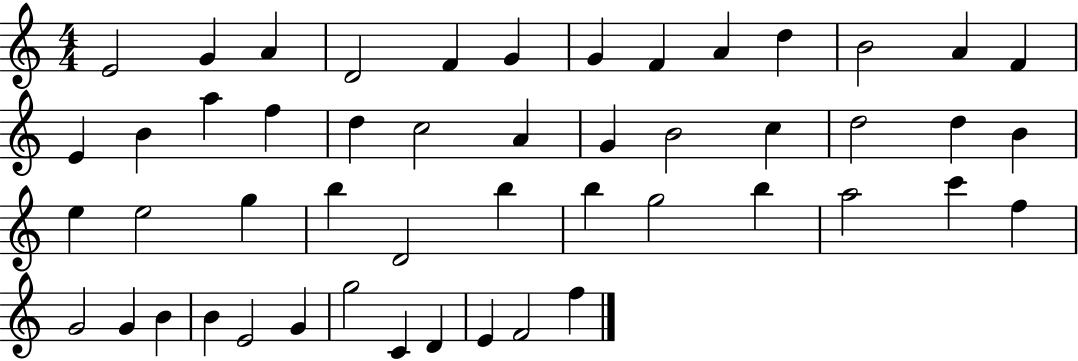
{
  \clef treble
  \numericTimeSignature
  \time 4/4
  \key c \major
  e'2 g'4 a'4 | d'2 f'4 g'4 | g'4 f'4 a'4 d''4 | b'2 a'4 f'4 | \break e'4 b'4 a''4 f''4 | d''4 c''2 a'4 | g'4 b'2 c''4 | d''2 d''4 b'4 | \break e''4 e''2 g''4 | b''4 d'2 b''4 | b''4 g''2 b''4 | a''2 c'''4 f''4 | \break g'2 g'4 b'4 | b'4 e'2 g'4 | g''2 c'4 d'4 | e'4 f'2 f''4 | \break \bar "|."
}